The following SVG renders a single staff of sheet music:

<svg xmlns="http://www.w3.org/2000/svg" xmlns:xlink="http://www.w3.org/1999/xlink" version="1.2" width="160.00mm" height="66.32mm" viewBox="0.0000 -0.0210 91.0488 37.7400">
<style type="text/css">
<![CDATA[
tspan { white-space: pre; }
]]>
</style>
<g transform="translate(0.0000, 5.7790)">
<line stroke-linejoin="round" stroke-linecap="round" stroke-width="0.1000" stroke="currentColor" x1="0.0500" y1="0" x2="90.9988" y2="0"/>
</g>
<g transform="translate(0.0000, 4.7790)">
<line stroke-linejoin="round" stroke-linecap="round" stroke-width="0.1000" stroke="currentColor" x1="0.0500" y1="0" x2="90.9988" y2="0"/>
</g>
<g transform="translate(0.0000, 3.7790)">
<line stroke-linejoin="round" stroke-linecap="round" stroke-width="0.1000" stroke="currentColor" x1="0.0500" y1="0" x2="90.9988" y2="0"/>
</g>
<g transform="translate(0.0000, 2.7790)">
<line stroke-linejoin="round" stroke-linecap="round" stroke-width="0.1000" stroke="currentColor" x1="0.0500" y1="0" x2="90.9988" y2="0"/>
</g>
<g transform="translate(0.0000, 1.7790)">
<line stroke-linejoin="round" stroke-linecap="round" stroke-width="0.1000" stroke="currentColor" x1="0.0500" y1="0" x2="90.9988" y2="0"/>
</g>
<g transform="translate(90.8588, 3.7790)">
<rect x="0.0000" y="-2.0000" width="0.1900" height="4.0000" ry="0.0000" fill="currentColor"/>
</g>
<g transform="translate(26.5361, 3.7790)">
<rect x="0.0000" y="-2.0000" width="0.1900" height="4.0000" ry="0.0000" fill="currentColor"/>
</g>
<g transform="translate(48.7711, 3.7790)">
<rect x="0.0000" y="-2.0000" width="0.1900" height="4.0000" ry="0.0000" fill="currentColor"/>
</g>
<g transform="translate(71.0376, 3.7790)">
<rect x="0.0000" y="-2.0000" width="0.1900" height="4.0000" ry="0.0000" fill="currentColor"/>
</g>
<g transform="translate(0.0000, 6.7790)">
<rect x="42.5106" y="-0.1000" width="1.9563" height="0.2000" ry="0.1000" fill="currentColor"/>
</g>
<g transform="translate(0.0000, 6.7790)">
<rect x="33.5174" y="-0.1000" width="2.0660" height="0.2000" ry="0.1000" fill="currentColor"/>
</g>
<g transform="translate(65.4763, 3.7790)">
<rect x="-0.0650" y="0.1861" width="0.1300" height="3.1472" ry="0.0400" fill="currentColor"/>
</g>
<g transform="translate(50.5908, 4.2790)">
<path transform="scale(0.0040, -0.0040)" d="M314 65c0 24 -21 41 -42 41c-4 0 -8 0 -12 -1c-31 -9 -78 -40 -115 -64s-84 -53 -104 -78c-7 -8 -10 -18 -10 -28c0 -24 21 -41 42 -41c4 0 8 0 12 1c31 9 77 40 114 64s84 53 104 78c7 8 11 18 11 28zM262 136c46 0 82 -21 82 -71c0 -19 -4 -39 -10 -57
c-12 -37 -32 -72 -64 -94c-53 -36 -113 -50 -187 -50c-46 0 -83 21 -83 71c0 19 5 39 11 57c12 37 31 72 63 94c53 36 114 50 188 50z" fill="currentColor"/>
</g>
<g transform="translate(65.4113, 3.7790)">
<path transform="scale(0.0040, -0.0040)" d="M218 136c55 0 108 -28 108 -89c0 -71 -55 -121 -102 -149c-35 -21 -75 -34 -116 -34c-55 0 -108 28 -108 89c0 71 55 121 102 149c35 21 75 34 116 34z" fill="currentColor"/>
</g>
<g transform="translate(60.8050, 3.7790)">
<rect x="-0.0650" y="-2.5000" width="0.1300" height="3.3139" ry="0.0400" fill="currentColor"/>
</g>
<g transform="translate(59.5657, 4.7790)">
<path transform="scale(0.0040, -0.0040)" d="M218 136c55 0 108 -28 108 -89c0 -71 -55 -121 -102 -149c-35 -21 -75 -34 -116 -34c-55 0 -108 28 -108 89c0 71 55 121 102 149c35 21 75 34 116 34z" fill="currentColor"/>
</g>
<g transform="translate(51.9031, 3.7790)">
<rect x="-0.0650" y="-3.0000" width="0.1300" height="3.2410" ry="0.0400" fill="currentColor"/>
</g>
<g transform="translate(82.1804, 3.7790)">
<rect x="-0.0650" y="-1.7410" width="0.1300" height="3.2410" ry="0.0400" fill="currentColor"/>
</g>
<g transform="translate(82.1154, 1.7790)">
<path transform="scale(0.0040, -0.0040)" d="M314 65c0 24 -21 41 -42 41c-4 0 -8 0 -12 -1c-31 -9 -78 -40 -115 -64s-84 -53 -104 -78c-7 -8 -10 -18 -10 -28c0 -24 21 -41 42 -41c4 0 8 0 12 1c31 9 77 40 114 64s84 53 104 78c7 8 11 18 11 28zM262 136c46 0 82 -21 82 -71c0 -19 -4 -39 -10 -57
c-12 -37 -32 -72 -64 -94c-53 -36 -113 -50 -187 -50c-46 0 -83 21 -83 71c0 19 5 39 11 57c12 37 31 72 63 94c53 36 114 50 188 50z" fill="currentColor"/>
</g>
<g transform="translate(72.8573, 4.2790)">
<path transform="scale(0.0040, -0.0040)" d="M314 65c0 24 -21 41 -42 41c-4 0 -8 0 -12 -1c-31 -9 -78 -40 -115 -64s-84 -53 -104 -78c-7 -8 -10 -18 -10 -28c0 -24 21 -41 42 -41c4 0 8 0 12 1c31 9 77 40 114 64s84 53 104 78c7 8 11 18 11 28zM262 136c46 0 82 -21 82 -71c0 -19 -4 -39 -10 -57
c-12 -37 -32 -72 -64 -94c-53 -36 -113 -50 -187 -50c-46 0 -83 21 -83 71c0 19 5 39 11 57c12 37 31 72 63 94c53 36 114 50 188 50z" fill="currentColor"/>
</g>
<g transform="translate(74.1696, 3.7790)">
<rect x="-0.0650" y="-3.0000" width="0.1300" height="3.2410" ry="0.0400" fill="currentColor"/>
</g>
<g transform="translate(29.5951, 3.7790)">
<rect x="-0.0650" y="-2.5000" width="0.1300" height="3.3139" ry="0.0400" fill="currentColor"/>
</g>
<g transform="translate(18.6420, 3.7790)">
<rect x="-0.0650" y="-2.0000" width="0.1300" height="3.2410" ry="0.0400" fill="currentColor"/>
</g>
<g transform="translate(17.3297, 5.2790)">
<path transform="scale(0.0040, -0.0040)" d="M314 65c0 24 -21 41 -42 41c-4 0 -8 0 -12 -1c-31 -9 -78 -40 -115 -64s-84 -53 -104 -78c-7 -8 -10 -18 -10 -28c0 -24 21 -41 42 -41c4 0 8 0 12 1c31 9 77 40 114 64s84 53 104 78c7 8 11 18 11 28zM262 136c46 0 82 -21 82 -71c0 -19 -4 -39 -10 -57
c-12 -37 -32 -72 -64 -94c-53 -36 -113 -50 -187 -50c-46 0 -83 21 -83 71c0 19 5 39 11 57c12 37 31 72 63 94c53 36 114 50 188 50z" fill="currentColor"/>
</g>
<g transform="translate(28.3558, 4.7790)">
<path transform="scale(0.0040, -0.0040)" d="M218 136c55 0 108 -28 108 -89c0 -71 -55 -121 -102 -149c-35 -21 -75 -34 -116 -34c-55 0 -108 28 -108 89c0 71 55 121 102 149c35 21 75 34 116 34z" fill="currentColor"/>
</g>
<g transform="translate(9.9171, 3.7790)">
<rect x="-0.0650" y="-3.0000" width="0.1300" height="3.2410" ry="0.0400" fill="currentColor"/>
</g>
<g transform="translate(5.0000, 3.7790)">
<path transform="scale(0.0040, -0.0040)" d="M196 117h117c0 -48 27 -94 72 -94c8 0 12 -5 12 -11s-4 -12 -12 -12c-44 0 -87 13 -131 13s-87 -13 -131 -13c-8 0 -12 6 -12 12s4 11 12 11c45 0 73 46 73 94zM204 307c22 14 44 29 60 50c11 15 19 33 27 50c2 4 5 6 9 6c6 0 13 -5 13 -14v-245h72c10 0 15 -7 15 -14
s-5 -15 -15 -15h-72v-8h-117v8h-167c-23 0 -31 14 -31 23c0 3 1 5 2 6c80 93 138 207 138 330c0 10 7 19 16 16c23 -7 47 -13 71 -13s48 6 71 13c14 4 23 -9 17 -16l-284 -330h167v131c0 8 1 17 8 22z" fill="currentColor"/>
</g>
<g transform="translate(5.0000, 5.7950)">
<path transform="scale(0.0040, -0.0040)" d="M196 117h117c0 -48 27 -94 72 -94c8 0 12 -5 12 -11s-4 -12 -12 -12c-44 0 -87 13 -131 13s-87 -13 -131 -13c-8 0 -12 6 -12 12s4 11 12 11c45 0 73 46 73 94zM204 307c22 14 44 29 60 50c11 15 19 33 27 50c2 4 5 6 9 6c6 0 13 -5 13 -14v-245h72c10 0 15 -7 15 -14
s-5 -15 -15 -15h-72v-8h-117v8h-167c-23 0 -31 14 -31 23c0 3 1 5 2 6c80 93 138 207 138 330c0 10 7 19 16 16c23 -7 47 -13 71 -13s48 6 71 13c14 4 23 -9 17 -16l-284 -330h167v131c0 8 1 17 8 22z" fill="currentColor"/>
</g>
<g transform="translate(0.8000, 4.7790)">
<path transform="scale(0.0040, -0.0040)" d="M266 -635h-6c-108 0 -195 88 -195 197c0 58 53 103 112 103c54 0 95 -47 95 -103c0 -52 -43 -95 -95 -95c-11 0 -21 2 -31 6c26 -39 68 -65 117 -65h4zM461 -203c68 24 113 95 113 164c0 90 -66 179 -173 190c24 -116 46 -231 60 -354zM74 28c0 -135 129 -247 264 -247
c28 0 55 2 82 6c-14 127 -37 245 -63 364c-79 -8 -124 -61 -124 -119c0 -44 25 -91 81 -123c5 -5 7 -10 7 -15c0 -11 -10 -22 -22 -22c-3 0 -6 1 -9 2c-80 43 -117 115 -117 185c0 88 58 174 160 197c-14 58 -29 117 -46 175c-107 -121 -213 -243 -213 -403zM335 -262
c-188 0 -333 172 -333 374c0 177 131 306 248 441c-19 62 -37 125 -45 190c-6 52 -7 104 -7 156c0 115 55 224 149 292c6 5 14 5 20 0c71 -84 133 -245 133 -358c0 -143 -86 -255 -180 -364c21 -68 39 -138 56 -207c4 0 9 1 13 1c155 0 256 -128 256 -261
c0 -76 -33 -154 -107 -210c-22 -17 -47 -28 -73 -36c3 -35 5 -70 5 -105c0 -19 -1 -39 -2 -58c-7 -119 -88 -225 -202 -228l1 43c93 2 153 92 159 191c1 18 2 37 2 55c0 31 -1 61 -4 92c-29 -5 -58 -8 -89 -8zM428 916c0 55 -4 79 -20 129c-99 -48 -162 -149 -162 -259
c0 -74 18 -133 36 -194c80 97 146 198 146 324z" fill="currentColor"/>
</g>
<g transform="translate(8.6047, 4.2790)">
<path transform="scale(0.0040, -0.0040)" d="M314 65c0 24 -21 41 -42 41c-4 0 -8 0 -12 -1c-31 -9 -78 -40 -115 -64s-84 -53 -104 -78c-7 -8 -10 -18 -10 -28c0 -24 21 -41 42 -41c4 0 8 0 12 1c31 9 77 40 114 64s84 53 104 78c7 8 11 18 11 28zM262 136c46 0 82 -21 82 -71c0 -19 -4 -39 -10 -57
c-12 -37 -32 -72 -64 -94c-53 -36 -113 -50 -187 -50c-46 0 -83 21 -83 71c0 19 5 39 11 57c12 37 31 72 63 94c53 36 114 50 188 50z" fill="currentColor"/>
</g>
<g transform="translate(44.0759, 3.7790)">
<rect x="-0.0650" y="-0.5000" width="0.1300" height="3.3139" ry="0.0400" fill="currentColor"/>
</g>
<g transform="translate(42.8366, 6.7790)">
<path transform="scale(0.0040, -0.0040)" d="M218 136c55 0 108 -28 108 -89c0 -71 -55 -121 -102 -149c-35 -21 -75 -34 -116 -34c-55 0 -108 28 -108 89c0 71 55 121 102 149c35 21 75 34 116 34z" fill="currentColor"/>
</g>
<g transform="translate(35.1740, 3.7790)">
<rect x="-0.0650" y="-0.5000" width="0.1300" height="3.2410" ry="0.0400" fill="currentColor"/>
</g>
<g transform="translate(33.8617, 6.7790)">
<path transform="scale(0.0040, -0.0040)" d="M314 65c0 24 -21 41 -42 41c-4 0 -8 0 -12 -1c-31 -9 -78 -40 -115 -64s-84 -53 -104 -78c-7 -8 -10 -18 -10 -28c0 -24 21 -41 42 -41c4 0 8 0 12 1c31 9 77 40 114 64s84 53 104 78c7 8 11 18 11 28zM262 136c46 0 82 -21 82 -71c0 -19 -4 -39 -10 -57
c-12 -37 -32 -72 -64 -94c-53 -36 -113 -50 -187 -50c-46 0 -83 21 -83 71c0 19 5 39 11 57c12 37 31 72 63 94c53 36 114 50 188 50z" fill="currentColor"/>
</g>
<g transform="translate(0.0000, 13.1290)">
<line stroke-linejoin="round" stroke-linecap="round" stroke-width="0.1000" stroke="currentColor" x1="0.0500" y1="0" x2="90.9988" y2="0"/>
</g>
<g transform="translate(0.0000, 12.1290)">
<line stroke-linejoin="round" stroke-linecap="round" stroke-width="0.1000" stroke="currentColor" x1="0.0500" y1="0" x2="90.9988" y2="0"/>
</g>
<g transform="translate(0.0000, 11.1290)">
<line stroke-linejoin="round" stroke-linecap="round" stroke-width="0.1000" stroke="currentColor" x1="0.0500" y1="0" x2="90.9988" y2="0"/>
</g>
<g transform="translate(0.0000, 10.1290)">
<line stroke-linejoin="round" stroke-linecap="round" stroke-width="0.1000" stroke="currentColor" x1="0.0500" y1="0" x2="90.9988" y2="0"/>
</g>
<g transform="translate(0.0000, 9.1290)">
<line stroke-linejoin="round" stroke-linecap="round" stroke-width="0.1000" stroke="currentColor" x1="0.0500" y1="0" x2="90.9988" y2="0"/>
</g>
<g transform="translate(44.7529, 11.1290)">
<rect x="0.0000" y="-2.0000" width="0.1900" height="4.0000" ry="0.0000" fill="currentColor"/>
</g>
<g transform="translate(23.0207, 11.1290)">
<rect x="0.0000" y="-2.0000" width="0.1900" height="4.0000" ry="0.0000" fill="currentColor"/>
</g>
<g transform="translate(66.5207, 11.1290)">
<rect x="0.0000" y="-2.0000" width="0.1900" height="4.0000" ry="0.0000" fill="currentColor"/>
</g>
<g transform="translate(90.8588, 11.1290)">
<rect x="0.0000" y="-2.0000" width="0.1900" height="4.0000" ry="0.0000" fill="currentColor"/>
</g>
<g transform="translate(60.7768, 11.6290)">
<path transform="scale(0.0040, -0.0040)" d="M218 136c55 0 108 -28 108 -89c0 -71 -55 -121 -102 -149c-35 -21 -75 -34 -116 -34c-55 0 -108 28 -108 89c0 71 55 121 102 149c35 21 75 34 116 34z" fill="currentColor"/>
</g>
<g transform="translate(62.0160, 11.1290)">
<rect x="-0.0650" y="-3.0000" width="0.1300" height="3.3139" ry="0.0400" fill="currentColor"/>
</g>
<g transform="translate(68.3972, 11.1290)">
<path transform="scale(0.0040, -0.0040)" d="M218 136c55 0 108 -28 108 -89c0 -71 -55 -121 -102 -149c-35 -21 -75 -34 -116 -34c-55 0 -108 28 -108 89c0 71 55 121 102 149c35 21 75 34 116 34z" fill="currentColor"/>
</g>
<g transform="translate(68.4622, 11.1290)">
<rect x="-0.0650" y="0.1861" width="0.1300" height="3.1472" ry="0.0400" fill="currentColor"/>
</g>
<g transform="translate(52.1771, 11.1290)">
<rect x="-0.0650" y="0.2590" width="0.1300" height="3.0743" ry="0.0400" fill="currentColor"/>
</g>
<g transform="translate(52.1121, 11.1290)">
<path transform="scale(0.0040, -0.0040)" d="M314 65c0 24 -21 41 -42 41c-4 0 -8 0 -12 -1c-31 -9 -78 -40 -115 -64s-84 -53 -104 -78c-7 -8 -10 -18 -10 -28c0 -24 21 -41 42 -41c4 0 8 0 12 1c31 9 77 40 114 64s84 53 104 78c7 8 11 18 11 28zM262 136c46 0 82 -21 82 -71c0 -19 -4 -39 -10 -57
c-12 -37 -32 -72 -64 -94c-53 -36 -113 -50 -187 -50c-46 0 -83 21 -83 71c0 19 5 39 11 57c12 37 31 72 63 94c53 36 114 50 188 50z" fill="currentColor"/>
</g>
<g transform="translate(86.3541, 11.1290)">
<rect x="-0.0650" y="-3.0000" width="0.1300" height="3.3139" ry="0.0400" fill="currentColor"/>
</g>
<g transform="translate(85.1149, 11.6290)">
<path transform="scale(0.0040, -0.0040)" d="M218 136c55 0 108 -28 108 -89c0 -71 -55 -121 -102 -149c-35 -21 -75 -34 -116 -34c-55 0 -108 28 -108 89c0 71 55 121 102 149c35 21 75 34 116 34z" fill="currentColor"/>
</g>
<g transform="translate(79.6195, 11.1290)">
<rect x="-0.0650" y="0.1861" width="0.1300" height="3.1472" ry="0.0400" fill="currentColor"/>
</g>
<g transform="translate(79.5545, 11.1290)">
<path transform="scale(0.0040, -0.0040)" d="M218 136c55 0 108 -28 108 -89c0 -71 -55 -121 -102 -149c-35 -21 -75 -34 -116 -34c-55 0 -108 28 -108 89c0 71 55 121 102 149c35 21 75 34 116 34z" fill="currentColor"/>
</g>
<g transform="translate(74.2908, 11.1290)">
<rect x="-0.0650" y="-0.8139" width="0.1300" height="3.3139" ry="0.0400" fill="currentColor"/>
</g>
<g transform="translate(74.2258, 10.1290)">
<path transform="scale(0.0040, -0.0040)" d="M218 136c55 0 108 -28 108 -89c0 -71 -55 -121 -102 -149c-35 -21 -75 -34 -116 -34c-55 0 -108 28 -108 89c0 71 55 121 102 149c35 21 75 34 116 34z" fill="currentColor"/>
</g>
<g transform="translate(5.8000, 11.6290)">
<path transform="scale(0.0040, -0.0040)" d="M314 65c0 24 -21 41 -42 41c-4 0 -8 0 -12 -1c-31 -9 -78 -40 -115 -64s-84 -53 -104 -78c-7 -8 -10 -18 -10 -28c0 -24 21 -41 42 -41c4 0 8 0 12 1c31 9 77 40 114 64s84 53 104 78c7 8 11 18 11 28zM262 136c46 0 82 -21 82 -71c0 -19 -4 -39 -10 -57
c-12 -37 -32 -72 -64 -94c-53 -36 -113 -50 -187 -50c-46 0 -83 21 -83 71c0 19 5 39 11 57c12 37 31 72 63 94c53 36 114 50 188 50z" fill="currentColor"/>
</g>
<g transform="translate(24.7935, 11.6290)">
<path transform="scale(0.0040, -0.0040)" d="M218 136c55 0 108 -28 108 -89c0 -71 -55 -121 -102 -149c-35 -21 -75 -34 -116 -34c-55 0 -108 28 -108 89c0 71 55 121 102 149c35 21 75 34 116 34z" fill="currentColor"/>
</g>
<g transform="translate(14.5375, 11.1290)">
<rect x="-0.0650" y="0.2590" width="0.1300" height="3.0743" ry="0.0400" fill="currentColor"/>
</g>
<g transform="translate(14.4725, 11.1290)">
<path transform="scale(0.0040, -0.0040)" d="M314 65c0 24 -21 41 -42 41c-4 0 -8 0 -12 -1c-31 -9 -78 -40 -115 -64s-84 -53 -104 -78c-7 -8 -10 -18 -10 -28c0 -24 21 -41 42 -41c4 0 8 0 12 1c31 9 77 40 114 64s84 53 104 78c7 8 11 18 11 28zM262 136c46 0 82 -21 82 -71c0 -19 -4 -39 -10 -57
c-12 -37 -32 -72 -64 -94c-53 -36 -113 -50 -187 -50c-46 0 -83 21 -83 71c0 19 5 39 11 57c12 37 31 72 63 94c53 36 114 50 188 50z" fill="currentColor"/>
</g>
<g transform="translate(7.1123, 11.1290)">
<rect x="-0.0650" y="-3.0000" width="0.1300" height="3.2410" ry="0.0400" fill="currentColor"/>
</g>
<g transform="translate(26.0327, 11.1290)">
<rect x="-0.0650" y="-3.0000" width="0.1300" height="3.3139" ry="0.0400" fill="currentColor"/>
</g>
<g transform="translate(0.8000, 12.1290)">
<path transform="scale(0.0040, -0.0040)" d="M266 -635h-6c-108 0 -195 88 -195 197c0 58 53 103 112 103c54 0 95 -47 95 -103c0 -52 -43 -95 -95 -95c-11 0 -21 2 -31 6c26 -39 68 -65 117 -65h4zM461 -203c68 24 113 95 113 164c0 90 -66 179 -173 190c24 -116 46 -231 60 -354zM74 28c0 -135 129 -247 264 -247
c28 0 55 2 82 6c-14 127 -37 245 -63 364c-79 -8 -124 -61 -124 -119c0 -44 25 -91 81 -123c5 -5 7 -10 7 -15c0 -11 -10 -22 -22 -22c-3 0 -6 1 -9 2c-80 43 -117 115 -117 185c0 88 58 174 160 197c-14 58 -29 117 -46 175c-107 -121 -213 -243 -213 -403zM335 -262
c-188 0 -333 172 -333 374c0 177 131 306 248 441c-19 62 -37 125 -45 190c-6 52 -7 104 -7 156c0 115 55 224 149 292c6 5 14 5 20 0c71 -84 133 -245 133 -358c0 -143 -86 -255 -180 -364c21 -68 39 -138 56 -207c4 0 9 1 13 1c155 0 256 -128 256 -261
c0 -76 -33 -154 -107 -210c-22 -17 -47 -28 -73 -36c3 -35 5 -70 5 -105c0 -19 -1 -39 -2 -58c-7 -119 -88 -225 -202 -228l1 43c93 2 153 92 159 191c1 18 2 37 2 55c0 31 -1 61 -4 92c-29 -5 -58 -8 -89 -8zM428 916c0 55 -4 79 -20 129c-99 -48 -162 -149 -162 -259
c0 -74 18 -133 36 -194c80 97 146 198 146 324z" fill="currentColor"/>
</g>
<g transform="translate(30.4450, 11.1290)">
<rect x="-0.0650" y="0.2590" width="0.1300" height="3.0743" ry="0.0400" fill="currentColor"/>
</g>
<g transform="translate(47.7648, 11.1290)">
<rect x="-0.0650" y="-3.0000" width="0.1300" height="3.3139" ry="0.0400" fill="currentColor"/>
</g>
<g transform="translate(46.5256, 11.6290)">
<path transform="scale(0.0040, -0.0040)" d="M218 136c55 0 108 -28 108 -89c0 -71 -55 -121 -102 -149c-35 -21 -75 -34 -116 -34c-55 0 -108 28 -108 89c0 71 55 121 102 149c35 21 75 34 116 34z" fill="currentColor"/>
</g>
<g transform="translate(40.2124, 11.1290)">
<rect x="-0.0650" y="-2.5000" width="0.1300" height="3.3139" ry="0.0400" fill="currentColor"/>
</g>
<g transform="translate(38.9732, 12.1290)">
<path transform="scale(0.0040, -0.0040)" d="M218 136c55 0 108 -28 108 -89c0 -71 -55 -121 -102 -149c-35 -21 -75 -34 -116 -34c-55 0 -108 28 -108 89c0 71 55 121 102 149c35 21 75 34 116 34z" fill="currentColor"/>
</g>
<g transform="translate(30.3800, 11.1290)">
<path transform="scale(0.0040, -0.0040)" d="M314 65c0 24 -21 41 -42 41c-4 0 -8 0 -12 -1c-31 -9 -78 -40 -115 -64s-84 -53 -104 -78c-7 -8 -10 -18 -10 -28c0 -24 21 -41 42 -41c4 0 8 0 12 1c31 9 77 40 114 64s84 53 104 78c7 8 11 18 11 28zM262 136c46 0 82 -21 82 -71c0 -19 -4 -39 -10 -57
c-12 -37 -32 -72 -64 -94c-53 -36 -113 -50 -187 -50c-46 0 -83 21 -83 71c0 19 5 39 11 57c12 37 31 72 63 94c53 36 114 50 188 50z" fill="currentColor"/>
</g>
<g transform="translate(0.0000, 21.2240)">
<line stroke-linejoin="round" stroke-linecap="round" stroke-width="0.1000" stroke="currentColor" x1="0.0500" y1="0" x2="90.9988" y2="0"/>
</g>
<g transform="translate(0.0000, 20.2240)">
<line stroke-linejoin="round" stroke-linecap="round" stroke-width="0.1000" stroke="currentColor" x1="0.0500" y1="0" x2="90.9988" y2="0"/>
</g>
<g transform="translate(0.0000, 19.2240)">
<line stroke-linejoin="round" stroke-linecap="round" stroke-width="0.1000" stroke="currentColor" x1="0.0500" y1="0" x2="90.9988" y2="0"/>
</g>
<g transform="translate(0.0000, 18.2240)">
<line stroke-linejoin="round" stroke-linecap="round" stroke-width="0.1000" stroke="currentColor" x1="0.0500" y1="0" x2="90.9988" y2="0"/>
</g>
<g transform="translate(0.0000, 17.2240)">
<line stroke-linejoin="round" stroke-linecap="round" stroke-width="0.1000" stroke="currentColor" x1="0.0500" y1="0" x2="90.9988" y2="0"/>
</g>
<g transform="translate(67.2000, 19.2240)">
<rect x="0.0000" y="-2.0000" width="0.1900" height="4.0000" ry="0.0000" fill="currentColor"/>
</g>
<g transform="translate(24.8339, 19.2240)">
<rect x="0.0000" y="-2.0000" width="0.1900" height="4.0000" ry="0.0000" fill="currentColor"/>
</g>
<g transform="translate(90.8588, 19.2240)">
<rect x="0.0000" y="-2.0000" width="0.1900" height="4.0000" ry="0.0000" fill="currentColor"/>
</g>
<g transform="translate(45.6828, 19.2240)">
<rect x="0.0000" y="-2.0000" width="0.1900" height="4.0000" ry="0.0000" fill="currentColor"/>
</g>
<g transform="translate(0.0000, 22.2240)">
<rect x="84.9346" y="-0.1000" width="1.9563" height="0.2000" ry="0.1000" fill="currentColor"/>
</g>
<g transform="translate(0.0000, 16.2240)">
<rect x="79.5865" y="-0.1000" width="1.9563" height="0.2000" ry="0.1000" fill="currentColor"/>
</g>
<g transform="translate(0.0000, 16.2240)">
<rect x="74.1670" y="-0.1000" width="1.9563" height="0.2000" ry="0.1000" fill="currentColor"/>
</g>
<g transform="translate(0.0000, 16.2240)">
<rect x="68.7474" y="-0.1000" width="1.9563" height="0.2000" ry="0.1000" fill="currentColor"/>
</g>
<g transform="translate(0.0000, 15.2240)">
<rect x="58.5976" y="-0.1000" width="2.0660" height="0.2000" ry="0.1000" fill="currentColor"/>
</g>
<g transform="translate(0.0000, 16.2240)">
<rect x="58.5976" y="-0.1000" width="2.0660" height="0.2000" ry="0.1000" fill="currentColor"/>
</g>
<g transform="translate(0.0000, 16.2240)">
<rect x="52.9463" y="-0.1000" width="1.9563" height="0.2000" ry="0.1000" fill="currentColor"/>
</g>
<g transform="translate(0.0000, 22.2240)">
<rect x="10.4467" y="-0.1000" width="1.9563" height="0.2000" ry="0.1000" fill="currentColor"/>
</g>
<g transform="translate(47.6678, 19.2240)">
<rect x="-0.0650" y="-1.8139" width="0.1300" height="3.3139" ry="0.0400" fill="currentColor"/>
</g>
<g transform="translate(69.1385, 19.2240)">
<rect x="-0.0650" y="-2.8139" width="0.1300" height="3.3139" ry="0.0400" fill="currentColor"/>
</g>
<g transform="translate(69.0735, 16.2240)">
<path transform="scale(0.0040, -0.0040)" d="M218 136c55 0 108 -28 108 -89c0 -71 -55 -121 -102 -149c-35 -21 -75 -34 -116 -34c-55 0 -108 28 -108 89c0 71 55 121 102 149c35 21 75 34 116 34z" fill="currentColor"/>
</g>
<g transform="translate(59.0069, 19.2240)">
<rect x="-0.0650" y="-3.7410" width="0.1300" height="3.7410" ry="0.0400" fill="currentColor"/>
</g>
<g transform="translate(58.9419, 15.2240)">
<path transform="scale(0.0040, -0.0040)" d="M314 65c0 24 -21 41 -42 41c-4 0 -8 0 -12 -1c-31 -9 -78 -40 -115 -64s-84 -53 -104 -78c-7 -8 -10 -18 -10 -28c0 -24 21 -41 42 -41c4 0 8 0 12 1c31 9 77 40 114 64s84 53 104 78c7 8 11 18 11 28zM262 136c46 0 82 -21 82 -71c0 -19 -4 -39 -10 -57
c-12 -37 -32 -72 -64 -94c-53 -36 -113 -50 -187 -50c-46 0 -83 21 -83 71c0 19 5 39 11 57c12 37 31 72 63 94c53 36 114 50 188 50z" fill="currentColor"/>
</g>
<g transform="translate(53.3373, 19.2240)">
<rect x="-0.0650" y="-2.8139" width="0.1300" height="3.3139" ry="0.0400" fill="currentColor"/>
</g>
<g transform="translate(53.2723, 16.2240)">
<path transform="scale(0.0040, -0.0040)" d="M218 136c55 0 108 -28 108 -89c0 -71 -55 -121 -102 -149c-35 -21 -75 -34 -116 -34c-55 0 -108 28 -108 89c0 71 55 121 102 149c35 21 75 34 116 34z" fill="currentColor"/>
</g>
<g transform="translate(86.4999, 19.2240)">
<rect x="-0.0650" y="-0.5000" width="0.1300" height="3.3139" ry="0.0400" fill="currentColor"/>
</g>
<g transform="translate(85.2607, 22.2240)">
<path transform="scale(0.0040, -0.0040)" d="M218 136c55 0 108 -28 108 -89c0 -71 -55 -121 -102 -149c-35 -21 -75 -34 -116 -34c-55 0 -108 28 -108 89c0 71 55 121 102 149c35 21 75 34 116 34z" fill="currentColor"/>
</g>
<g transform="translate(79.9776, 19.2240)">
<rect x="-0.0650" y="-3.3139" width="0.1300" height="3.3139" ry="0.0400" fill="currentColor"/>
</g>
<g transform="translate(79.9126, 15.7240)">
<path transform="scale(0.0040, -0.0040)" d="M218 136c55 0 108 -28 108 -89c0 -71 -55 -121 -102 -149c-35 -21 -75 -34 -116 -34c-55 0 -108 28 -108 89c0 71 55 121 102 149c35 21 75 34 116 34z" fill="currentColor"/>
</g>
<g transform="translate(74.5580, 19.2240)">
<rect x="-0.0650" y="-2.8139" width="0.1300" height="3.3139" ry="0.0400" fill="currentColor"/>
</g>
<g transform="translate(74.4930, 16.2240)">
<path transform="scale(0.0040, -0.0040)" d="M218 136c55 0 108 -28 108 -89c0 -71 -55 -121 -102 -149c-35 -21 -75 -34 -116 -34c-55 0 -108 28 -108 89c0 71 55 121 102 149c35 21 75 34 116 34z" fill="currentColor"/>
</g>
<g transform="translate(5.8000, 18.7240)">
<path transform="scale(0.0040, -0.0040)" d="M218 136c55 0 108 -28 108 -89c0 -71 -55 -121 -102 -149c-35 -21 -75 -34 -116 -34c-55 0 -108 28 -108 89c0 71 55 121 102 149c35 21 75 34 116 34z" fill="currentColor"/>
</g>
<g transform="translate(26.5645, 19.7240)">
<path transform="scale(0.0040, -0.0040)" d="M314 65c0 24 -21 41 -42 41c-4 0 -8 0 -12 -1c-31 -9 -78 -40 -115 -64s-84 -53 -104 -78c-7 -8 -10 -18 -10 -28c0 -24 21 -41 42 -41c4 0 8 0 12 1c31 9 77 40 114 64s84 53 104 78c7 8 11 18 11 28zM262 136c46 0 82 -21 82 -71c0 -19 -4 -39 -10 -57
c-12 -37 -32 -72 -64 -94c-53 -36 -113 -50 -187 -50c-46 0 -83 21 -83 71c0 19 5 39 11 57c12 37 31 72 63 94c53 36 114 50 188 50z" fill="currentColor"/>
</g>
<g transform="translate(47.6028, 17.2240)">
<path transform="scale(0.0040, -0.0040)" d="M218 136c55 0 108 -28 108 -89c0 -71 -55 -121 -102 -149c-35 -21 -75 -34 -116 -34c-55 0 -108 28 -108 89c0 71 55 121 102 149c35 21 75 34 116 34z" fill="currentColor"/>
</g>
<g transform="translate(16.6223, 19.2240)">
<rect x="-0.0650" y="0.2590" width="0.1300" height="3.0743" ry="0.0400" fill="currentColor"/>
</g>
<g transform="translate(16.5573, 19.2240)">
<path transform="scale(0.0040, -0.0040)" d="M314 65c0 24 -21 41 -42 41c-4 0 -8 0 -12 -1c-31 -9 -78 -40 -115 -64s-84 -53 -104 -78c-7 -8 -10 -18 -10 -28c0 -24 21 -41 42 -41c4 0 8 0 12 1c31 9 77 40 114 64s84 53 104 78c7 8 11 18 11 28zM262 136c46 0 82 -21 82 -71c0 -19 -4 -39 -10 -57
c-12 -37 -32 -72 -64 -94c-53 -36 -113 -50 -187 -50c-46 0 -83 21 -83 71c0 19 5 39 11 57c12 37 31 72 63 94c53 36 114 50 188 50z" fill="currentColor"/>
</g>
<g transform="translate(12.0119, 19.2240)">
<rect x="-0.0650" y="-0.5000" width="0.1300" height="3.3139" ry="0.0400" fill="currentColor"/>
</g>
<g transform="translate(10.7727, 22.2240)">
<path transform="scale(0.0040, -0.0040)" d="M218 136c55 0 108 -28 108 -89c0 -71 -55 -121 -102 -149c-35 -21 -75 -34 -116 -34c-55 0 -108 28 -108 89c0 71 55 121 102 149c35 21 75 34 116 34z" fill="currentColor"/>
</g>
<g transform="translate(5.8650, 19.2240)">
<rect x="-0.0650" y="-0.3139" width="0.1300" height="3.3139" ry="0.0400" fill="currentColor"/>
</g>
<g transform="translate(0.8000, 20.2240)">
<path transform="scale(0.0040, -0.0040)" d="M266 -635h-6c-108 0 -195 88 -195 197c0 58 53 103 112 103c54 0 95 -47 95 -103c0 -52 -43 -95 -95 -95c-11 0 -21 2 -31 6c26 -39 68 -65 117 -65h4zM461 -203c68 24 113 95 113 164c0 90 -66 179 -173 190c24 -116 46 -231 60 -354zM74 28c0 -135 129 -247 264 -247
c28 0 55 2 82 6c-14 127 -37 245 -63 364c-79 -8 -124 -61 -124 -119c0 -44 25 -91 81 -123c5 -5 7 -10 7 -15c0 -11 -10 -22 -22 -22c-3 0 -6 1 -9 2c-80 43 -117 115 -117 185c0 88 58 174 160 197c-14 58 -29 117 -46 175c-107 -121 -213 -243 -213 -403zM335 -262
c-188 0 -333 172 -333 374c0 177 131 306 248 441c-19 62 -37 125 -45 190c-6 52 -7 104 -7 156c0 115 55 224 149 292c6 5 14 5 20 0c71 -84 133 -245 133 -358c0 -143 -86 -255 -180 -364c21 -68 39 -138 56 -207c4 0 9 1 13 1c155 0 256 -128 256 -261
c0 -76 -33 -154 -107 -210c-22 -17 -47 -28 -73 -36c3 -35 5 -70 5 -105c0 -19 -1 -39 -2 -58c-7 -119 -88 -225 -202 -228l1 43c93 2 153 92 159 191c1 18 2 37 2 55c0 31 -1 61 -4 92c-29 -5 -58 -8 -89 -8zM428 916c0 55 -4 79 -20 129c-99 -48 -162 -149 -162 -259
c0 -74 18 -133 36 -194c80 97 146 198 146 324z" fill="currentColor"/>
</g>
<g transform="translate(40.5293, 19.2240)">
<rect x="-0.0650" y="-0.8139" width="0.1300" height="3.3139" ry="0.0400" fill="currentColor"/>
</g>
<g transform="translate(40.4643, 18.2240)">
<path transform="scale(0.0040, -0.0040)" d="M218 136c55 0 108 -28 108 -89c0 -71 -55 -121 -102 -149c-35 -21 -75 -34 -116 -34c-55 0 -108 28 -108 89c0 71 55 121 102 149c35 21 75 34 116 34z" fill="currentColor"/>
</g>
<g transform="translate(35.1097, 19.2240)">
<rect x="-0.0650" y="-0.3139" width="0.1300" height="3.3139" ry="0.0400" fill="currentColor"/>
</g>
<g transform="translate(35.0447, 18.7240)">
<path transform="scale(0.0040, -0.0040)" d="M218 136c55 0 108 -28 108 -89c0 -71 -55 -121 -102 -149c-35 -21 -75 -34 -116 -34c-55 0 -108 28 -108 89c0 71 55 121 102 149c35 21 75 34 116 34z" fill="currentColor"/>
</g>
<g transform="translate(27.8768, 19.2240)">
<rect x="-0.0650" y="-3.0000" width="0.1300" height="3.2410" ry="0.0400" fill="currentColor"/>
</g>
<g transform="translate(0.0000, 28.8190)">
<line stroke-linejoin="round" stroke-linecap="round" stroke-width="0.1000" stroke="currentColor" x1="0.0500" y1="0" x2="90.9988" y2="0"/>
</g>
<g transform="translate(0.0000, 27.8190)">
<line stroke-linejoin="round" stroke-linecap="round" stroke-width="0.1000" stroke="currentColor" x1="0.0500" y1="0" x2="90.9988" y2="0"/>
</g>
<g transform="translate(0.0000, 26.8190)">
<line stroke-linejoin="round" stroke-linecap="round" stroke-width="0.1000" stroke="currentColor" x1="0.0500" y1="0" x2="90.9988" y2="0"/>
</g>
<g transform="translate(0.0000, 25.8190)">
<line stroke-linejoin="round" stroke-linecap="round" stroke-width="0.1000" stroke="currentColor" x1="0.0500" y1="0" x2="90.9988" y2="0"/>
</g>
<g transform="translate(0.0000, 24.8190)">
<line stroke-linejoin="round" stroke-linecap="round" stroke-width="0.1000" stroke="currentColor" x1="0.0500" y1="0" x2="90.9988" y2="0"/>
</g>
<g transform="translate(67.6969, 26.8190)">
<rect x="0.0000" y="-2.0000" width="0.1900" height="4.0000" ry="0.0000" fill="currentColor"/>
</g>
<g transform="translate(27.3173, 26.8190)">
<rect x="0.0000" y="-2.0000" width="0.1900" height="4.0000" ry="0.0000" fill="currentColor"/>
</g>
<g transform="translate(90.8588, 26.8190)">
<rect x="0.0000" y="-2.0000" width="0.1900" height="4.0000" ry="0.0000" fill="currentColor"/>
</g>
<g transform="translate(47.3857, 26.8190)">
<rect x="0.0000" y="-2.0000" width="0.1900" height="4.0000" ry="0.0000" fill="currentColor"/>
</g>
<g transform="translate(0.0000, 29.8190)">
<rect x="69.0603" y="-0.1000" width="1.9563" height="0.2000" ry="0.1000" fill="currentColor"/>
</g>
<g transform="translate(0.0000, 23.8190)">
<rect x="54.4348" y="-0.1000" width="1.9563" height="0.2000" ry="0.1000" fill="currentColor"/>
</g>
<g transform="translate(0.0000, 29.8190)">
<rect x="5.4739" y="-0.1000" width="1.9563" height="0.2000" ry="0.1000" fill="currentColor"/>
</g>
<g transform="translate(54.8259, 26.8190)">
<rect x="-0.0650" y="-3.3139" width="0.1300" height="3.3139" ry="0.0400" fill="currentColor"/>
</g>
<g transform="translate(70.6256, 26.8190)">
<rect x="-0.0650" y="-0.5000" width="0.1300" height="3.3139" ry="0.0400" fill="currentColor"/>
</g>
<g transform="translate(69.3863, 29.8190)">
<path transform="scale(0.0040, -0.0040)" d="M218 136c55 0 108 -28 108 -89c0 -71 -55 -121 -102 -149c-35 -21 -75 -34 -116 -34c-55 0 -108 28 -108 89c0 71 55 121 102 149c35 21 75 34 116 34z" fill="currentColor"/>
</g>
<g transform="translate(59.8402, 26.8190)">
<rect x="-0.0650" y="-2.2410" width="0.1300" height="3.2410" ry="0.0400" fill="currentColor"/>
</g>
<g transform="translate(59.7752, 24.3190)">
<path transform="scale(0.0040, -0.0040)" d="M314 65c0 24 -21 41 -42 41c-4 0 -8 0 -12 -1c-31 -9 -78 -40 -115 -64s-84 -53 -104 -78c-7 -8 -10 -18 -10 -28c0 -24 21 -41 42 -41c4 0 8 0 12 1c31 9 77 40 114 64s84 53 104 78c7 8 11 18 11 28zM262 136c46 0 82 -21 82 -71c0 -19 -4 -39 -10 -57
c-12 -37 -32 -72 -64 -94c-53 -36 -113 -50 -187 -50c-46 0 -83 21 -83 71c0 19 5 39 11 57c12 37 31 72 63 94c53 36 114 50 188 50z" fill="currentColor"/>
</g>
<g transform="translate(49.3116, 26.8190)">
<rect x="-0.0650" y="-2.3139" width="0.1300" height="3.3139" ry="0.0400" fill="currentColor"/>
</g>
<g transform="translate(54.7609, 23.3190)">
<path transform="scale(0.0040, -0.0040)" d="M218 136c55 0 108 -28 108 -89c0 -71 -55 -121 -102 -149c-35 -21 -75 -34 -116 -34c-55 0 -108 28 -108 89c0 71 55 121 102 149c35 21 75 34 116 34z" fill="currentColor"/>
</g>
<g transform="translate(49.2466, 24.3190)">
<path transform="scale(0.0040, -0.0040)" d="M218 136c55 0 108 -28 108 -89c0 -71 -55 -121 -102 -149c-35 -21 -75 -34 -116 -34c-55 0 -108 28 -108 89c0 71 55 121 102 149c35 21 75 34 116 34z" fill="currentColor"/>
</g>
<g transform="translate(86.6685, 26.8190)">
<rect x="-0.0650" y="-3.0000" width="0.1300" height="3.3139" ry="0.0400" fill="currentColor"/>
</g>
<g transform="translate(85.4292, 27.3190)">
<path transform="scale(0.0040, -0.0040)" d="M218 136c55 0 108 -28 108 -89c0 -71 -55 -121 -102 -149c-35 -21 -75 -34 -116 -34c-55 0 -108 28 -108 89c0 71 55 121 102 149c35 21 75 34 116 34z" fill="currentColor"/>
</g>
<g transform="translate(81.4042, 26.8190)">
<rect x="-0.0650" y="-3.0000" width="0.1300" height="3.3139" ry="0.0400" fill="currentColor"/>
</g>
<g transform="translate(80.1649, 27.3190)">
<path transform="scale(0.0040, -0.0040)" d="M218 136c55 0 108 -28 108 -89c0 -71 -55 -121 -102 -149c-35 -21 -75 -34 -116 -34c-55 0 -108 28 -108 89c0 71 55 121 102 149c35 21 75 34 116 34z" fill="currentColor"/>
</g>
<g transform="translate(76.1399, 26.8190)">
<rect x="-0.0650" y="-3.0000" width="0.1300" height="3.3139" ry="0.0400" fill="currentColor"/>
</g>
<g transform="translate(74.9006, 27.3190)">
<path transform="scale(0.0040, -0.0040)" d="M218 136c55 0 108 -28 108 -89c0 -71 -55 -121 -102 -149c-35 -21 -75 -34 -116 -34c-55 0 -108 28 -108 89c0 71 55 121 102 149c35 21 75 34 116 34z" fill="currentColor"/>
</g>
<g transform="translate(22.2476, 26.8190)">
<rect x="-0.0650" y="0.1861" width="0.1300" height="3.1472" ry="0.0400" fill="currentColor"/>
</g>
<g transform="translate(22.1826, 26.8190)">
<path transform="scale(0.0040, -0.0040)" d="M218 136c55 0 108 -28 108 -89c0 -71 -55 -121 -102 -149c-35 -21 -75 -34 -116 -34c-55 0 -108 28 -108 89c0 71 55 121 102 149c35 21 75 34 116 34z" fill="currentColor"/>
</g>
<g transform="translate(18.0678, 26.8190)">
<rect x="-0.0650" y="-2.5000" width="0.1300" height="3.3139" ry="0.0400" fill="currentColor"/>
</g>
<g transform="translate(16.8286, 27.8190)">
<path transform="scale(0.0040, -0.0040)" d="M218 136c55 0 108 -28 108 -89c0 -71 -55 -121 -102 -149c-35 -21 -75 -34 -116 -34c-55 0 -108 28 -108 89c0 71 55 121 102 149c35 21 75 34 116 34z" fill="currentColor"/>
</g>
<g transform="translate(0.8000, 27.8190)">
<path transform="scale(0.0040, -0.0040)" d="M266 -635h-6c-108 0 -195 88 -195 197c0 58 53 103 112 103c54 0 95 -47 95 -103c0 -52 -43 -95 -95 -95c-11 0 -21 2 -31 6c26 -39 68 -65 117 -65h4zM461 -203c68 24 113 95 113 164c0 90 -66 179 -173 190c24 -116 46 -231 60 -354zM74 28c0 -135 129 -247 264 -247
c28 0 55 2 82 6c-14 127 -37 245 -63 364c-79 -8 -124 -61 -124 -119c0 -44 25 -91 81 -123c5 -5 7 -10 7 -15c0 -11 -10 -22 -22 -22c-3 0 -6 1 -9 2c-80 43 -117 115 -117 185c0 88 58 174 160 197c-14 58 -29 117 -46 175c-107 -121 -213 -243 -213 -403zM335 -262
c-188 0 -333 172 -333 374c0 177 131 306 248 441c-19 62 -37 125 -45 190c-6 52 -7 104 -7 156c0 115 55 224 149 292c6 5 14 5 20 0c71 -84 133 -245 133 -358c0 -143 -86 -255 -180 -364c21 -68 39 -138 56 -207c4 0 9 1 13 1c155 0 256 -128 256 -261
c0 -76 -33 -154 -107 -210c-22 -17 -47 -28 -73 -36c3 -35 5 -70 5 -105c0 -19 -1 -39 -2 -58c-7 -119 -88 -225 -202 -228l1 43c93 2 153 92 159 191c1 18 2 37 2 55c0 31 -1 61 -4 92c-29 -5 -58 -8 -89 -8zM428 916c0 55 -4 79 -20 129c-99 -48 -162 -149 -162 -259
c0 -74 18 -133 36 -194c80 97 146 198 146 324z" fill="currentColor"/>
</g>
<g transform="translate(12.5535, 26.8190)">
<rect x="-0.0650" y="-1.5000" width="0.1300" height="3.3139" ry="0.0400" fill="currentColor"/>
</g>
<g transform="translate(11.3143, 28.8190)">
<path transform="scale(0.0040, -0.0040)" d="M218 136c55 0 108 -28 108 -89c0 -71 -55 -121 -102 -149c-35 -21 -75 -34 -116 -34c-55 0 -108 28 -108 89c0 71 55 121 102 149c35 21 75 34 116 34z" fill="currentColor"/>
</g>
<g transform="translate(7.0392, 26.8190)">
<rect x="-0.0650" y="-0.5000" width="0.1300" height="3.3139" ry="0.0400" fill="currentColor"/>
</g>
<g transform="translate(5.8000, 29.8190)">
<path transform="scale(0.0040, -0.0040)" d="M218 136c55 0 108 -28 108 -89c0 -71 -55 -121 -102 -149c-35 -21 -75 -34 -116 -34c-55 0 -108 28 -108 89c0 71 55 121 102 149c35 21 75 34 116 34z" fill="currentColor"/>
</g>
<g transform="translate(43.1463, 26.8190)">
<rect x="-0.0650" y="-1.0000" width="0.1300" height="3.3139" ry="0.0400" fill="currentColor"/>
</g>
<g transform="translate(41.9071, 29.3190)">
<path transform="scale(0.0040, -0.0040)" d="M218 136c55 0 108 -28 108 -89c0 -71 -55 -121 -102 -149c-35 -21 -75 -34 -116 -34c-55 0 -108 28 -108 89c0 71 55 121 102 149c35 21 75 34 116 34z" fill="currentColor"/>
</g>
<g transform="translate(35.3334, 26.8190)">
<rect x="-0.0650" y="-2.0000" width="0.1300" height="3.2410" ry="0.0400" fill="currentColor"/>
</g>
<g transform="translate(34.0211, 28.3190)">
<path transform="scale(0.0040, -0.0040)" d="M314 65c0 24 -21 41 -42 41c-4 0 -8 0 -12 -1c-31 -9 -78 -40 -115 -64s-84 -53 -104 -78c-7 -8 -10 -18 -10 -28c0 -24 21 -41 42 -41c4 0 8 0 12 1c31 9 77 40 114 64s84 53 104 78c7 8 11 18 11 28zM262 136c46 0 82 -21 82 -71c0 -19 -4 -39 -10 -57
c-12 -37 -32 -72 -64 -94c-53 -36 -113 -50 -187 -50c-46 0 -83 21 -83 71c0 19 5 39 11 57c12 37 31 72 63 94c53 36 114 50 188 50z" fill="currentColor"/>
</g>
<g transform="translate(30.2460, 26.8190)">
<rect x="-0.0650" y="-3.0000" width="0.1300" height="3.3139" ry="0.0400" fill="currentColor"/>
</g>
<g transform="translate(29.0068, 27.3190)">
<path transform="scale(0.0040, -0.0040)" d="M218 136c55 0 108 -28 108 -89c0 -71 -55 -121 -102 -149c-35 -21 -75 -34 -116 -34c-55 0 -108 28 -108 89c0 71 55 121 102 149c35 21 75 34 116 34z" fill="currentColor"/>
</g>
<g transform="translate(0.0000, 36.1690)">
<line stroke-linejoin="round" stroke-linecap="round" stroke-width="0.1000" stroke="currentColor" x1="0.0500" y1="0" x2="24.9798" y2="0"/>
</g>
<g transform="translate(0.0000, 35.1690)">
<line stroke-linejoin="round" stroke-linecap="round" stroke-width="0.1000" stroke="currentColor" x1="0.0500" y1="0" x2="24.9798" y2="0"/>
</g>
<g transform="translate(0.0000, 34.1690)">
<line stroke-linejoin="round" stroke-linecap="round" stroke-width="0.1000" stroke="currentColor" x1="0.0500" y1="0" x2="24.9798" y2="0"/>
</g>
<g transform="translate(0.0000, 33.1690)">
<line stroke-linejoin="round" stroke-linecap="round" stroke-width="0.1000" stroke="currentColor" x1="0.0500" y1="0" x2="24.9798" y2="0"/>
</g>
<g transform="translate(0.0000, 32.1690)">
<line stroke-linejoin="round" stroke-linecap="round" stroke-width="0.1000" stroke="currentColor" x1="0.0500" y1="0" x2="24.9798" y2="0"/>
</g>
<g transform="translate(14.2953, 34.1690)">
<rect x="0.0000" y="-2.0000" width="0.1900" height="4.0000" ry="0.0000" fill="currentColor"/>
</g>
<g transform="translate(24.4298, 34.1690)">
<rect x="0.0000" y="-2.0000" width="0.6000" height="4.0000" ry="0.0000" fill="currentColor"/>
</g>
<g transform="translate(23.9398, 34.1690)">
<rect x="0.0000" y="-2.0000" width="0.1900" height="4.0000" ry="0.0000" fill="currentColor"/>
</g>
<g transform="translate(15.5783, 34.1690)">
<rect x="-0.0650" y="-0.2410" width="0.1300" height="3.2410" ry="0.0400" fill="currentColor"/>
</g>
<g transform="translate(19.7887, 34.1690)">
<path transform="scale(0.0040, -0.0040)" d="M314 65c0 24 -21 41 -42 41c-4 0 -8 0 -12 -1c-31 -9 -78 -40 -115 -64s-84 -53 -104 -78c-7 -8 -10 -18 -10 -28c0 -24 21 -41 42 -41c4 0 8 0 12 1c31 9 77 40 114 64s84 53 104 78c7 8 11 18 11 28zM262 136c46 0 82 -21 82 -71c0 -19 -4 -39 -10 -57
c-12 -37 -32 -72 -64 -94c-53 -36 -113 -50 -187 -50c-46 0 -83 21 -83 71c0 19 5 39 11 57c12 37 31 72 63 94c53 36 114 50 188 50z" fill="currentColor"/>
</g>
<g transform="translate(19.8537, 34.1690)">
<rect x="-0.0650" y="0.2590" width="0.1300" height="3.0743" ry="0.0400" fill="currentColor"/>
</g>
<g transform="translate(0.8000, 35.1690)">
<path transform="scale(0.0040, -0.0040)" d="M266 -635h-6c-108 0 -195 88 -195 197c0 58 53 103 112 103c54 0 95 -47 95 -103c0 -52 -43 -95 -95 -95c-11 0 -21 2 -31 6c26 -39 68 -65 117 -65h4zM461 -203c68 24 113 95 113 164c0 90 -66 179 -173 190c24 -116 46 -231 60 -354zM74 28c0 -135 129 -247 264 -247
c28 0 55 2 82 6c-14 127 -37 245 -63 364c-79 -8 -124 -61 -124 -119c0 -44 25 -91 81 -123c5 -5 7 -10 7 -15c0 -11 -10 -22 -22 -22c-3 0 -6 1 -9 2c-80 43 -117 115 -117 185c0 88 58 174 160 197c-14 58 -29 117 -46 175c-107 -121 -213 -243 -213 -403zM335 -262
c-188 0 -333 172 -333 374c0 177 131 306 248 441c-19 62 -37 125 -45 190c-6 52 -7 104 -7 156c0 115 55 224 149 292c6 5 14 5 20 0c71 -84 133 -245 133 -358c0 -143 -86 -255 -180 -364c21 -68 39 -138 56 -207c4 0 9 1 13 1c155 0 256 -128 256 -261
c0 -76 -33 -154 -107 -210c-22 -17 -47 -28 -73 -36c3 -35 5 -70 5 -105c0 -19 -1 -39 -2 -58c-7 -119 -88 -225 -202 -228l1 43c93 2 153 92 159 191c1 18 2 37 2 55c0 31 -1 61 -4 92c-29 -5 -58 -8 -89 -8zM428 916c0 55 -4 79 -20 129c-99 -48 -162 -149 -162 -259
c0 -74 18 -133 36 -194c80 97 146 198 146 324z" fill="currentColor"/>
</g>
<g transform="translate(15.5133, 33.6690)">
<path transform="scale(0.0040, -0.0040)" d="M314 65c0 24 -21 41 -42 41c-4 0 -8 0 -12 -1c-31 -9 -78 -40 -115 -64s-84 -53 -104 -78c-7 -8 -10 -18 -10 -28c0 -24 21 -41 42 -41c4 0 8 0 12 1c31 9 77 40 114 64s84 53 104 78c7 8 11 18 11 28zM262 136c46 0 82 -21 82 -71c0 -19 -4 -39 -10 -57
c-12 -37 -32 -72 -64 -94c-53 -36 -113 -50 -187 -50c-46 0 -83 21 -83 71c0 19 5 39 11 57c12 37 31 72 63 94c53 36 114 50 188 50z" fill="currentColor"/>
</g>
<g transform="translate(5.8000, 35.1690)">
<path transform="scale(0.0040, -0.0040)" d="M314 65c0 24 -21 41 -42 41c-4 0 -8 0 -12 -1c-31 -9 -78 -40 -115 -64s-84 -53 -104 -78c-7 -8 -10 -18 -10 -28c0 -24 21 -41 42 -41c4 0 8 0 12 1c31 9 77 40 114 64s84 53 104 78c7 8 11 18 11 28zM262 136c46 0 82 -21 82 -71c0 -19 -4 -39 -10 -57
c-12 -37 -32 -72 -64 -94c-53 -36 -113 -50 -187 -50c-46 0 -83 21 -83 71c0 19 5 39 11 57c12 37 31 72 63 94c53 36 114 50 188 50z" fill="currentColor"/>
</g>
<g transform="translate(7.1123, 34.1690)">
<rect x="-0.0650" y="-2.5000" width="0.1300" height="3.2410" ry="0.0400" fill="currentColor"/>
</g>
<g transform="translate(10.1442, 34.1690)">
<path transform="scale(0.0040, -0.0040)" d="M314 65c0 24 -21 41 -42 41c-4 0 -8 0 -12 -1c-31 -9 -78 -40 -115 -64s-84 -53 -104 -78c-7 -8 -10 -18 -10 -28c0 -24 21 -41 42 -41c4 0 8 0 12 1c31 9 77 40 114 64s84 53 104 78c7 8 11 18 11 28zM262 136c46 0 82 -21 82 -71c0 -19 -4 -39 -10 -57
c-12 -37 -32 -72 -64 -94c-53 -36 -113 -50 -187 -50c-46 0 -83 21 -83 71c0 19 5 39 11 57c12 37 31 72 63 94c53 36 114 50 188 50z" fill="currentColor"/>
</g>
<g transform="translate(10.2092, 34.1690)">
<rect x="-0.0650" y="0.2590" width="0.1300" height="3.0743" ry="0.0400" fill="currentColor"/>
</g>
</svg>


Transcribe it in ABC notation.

X:1
T:
M:4/4
L:1/8
K:C
A4 F4 | G2 C4 C2 | A4 G2 B2 | A4 f4 |
A4 B4 | A2 B4 G2 | A2 B4 A2 | B2 d2 B2 A2 |
c2 C2 B4 | A4 c2 d2 | f2 a2 c'4 | a2 a2 b2 C2 |
C2 E2 G2 B2 | A2 F4 D2 | g2 b2 g4 | C2 A2 A2 A2 |
G4 B4 | c4 B4 |]